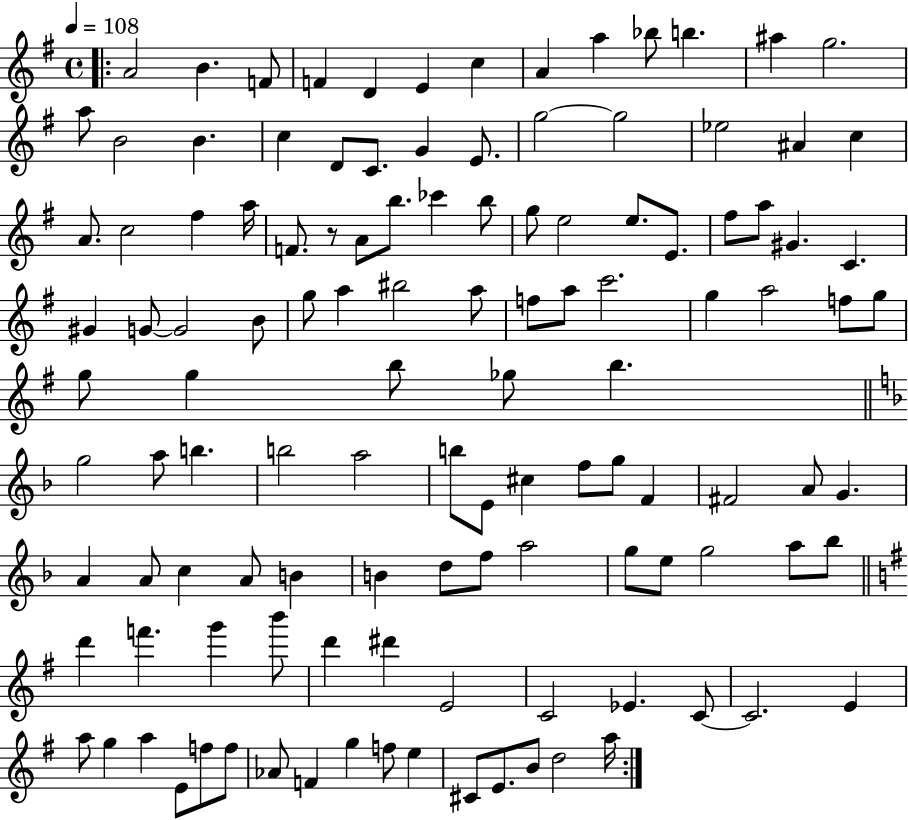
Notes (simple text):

A4/h B4/q. F4/e F4/q D4/q E4/q C5/q A4/q A5/q Bb5/e B5/q. A#5/q G5/h. A5/e B4/h B4/q. C5/q D4/e C4/e. G4/q E4/e. G5/h G5/h Eb5/h A#4/q C5/q A4/e. C5/h F#5/q A5/s F4/e. R/e A4/e B5/e. Cb6/q B5/e G5/e E5/h E5/e. E4/e. F#5/e A5/e G#4/q. C4/q. G#4/q G4/e G4/h B4/e G5/e A5/q B#5/h A5/e F5/e A5/e C6/h. G5/q A5/h F5/e G5/e G5/e G5/q B5/e Gb5/e B5/q. G5/h A5/e B5/q. B5/h A5/h B5/e E4/e C#5/q F5/e G5/e F4/q F#4/h A4/e G4/q. A4/q A4/e C5/q A4/e B4/q B4/q D5/e F5/e A5/h G5/e E5/e G5/h A5/e Bb5/e D6/q F6/q. G6/q B6/e D6/q D#6/q E4/h C4/h Eb4/q. C4/e C4/h. E4/q A5/e G5/q A5/q E4/e F5/e F5/e Ab4/e F4/q G5/q F5/e E5/q C#4/e E4/e. B4/e D5/h A5/s